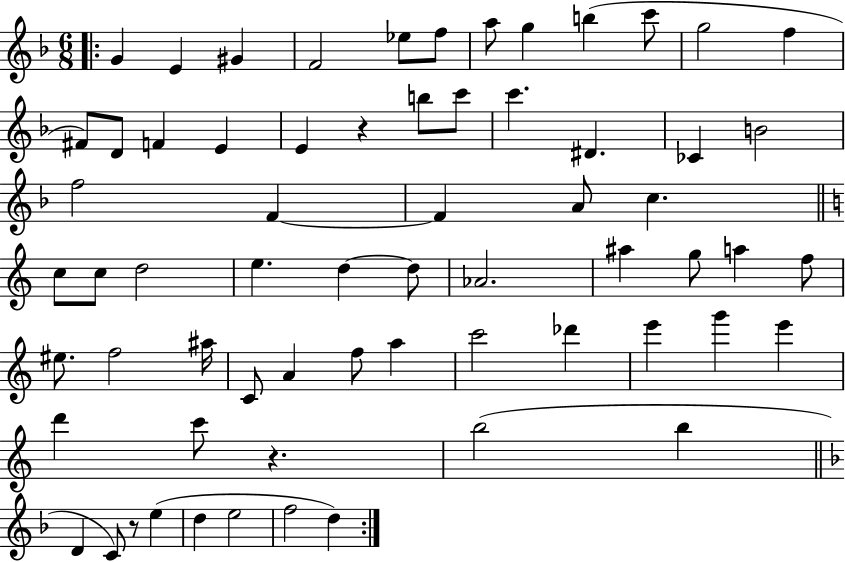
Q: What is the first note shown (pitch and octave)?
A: G4